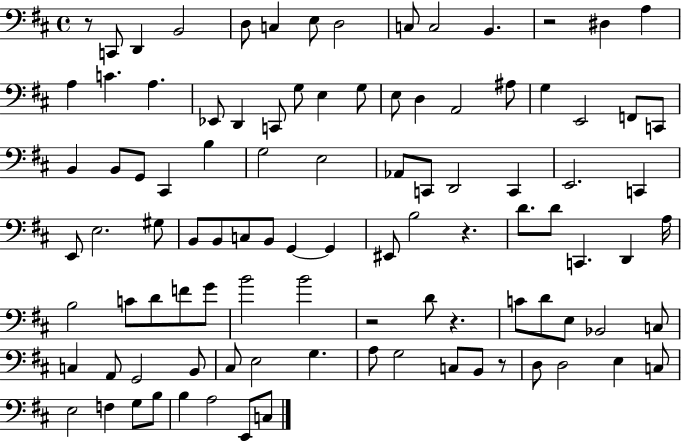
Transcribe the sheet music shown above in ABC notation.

X:1
T:
M:C
L:1/8
K:D clef=bass
z =C,, D,,2 B,,4 | D, =C,2 E, D,4 | =C, =C,4 B,,3 | z4 ^D,2 A,2 |
A,2 =C3 A,3 | _E,, D,,2 =C,, G, =E,2 G, | E, D,2 A,,4 ^A, | G,2 E,,4 =F,, =C,, |
B,,2 B,, G,, C,,2 B,2 | G,4 E,4 | _A,, =C,, D,,4 =C,,2 | E,,6 =C,,2 |
E,, E,6 ^G, | B,, B,, =C, B,, G,,2- G,,2 | ^E,, B,4 z3 | D3/2 D =C,,3 D,,2 A,/2 |
B,4 =C D =F G | B4 B4 | z4 D z3 | =C D E, _B,,4 =C, |
=C,2 A,, G,,4 B,, | C, E,4 G,3 | A, G,4 =C, B,, z | D, D,4 E,2 =C, |
E,4 =F,2 G, B, | B,2 A,4 E,, =C, |]